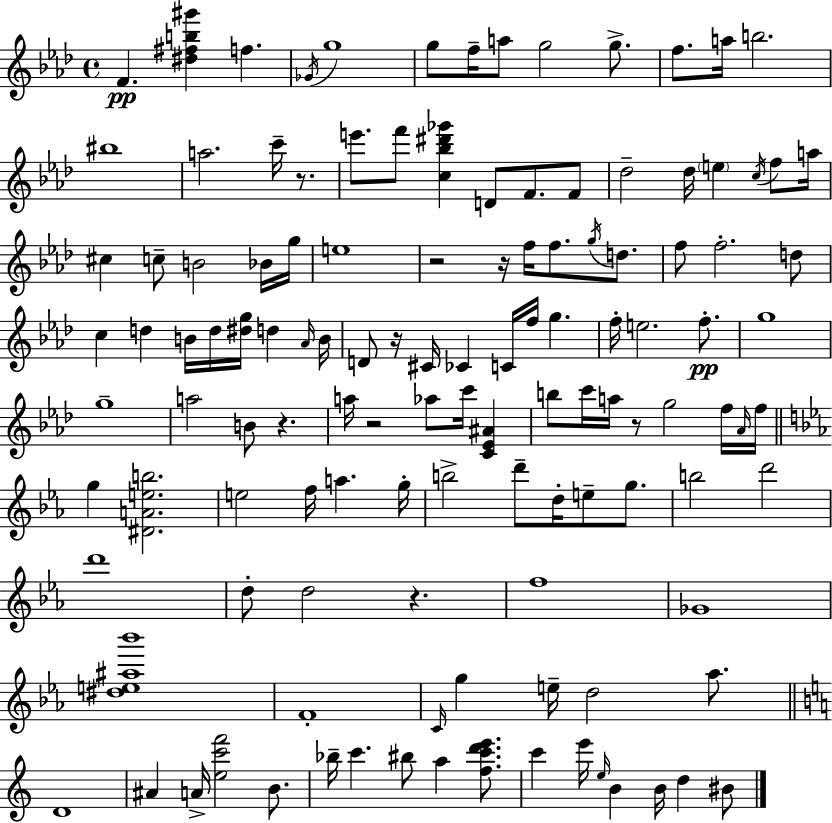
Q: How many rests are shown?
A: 8